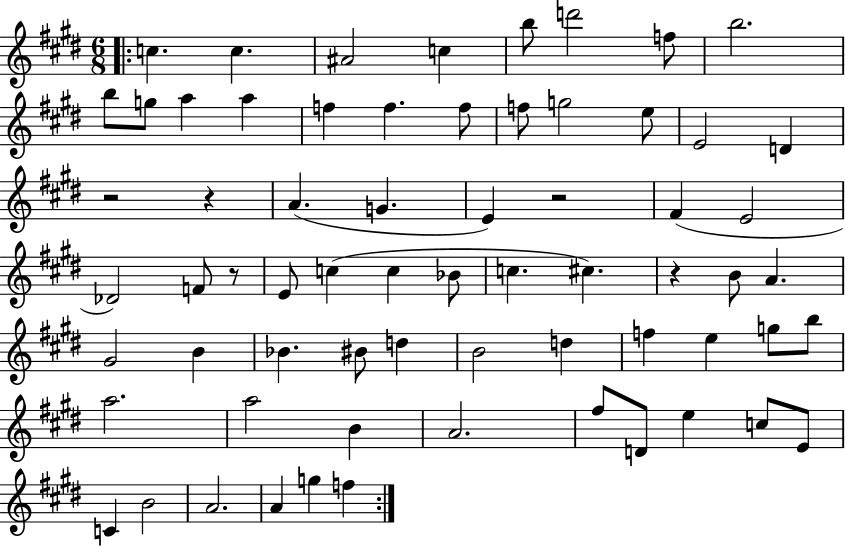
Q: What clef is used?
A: treble